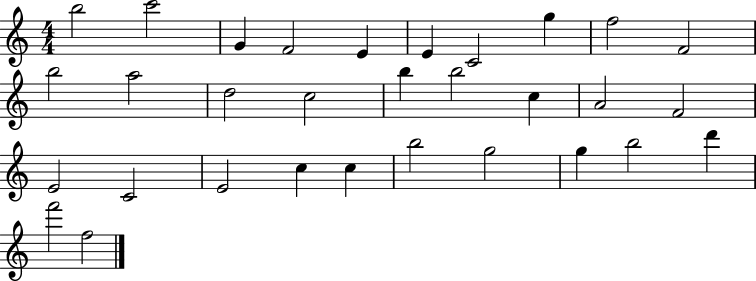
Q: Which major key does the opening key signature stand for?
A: C major